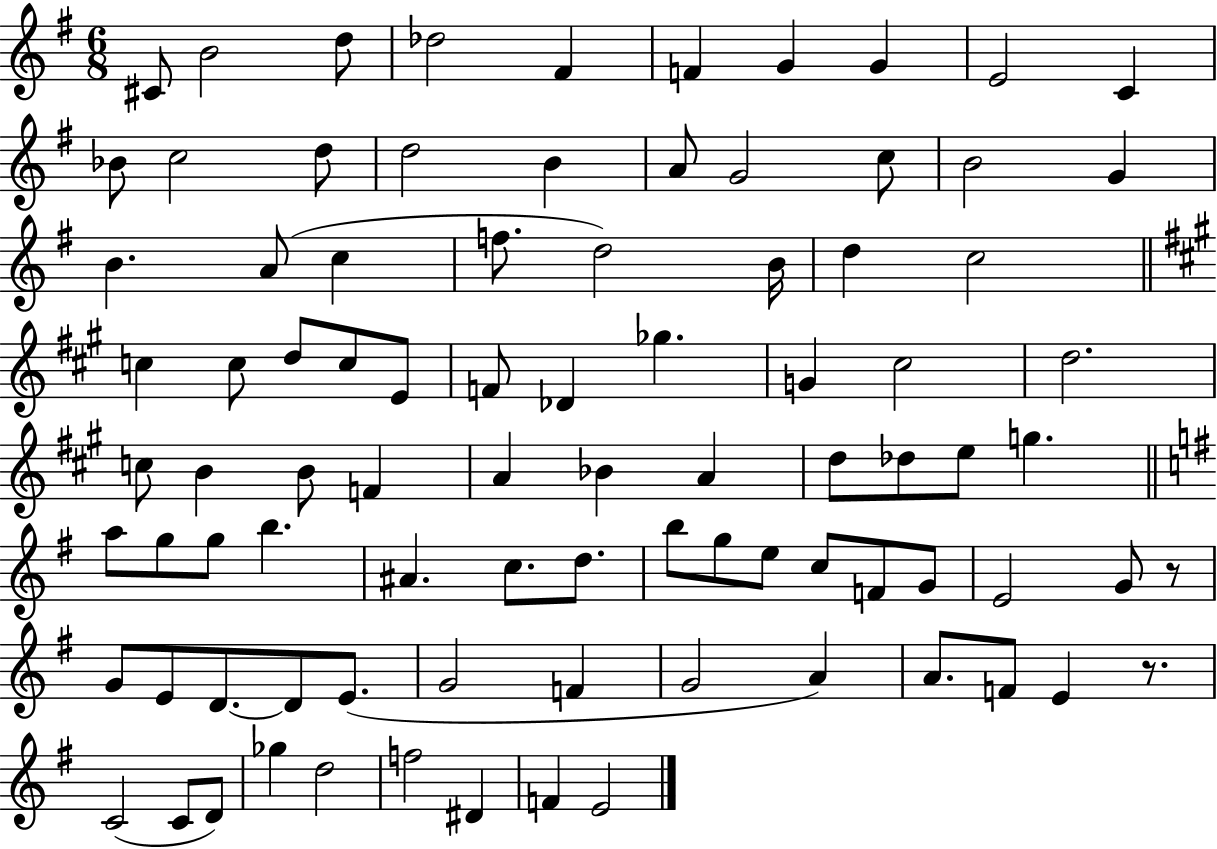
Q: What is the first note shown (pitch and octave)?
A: C#4